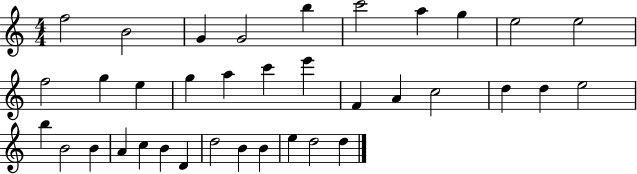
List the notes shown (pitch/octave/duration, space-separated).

F5/h B4/h G4/q G4/h B5/q C6/h A5/q G5/q E5/h E5/h F5/h G5/q E5/q G5/q A5/q C6/q E6/q F4/q A4/q C5/h D5/q D5/q E5/h B5/q B4/h B4/q A4/q C5/q B4/q D4/q D5/h B4/q B4/q E5/q D5/h D5/q